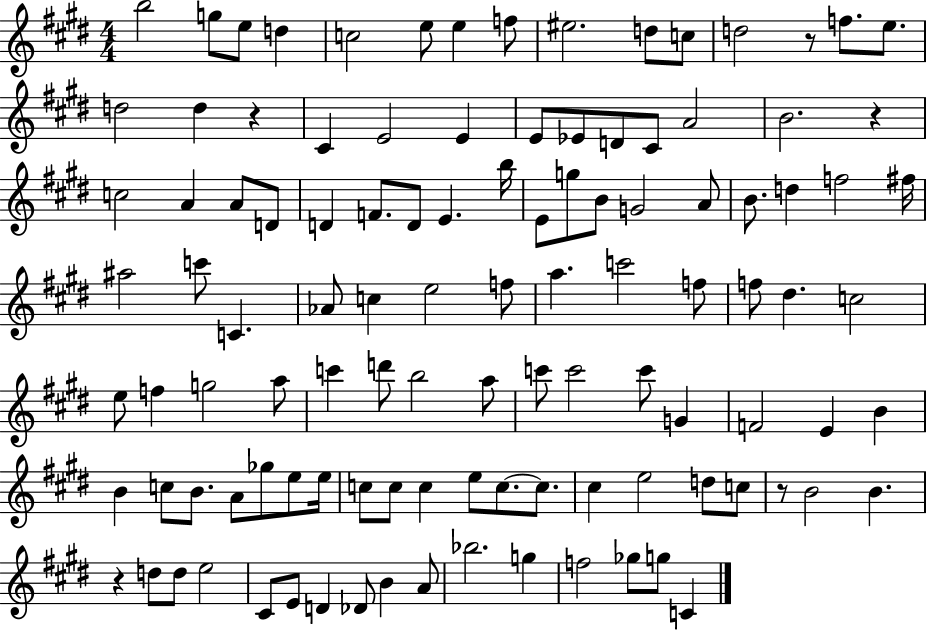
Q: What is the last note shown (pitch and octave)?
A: C4